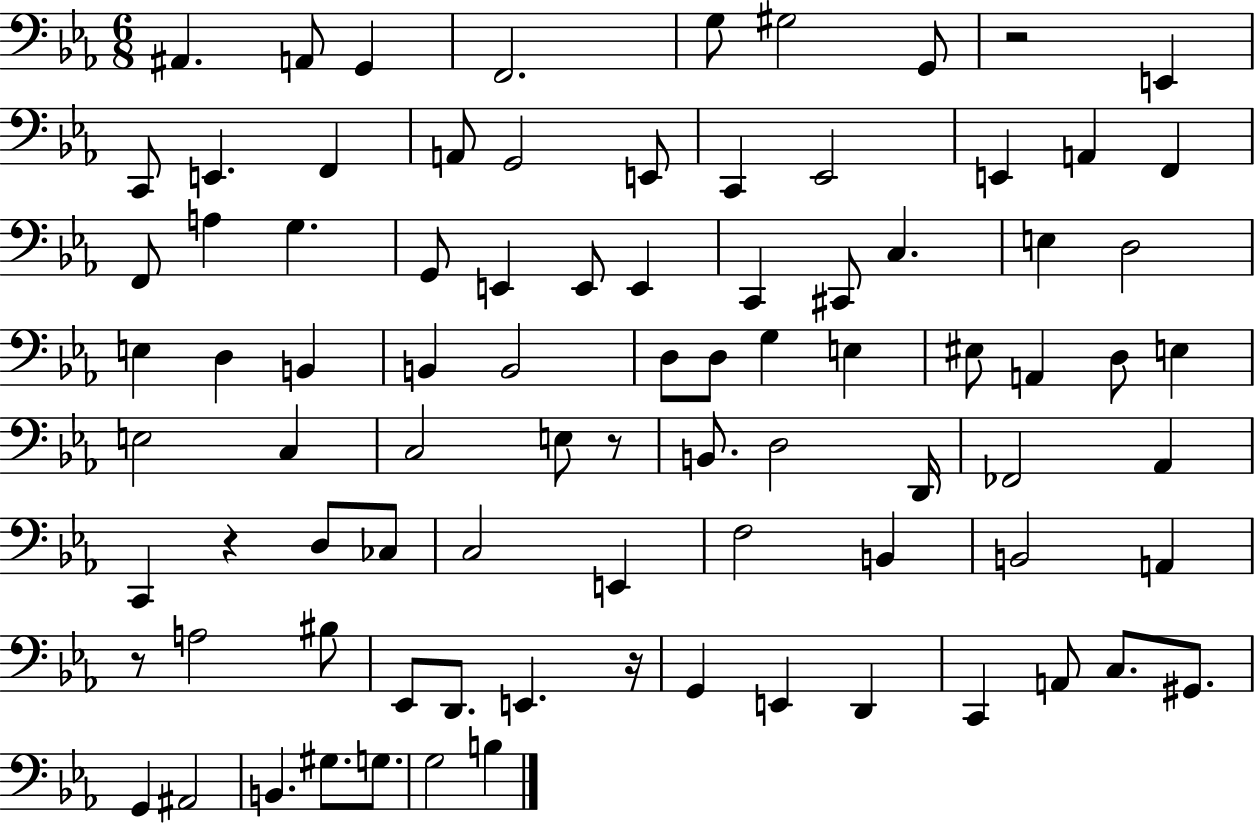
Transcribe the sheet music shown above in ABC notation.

X:1
T:
M:6/8
L:1/8
K:Eb clef=bass
^A,,3 =A,, G,,2 | F,,6 | G, ^G,4 =G,, | z4 =E,,2 |
C,, =E,,3 F,,2 | =A,, G,,4 =E,, | C,,2 E,,4 | =E,,2 =A,,2 F,,2 |
F,, =A,2 G,3 | G,, =E,,2 =E,, =E,,2 | C,,2 ^C,, =C,3 | =E,2 D,4 |
=E,2 D,2 =B,,2 | =B,,2 =B,,4 | D, D, G,2 =E,2 | ^E, =A,,2 D, =E,2 |
=E,4 C,2 | C,4 =E, z | =B,,3/2 D,4 D,,/2 | _F,,4 A,,2 |
C,,2 z2 D, _C, | C,4 =E,,2 | F,4 =B,,2 | =B,,4 =A,,2 |
z =A,4 ^B, | E,, D,,3/2 =E,,3 z/2 | G,,2 =E,,2 D,,2 | C,,2 =A,, C,3/2 ^G,,3/2 |
G,,2 ^A,,4 | =B,,3 ^G,3/2 =G,3/2 | G,4 =B,2 |]